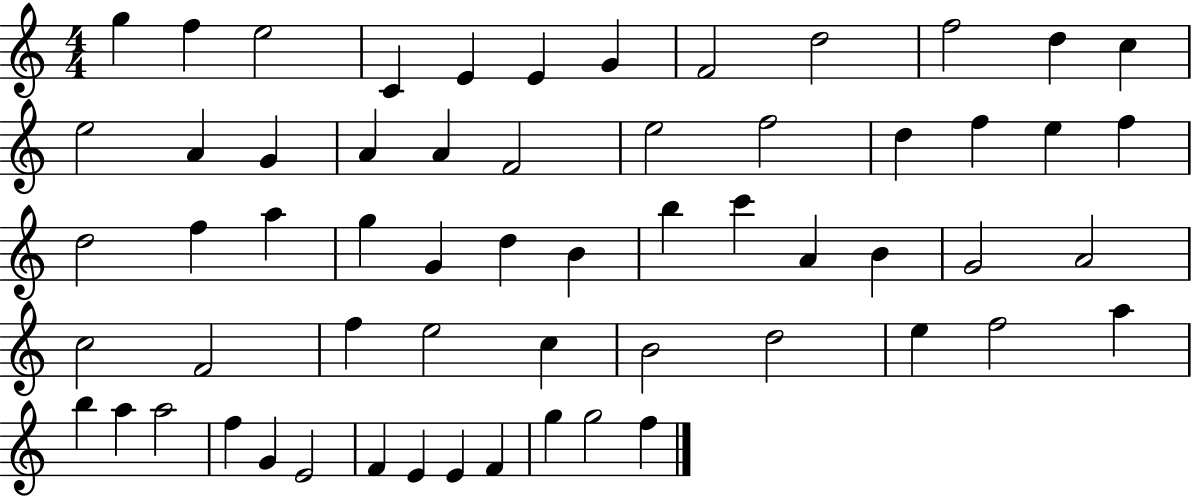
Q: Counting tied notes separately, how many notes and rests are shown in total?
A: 60